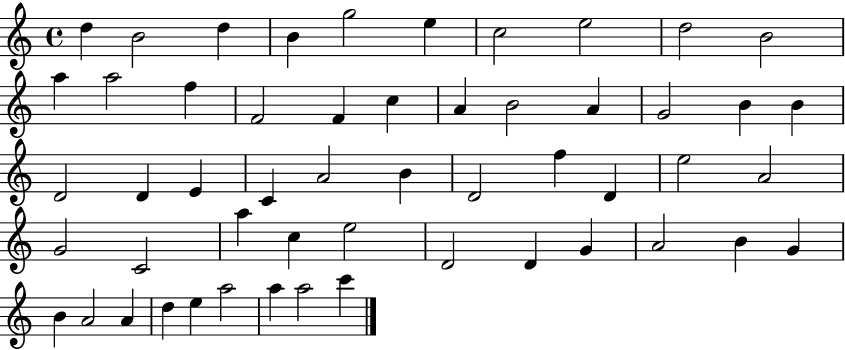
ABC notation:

X:1
T:
M:C
L:1/8
K:C
d2 B4 d2 | B2 g4 e2 | c4 e4 | d4 B4 |
a2 a4 f2 | F4 F2 c2 | A2 B4 A2 | G4 B2 B2 |
D4 D2 E2 | C2 A4 B2 | D4 f2 D2 | e4 A4 |
G4 C4 | a2 c2 e4 | D4 D2 G2 | A4 B2 G2 |
B2 A4 A2 | d2 e2 a4 | a2 a4 c'2 |]